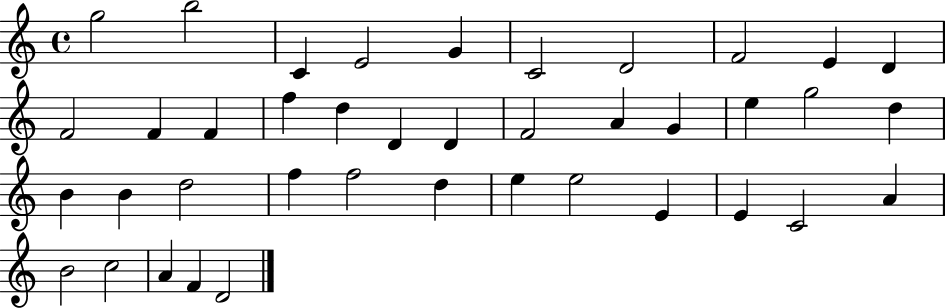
X:1
T:
M:C
L:1/8
K:C
g4 b4 | C2 E4 G2 | C4 D4 | F4 E2 D2 |
F4 F2 F2 | f2 d2 D2 D2 | F4 A2 G2 | e2 g4 d2 |
B2 B2 d4 | f2 f4 d2 | e2 e4 E2 | E2 C4 A2 |
B4 c4 | A2 F2 D4 |]